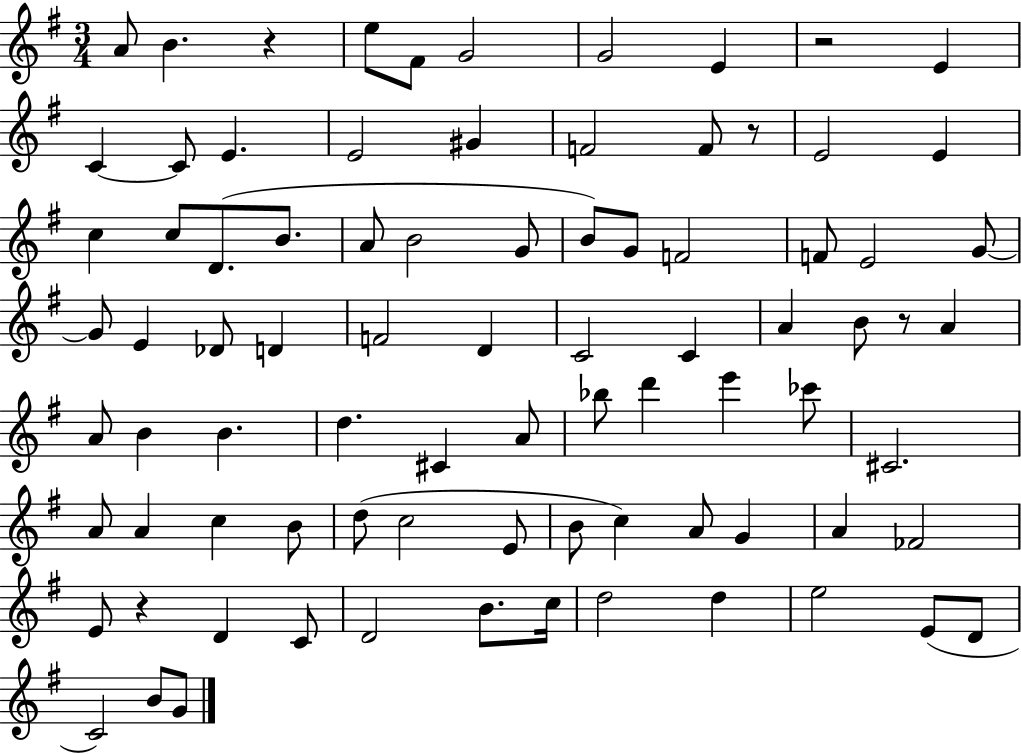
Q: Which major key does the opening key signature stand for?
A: G major